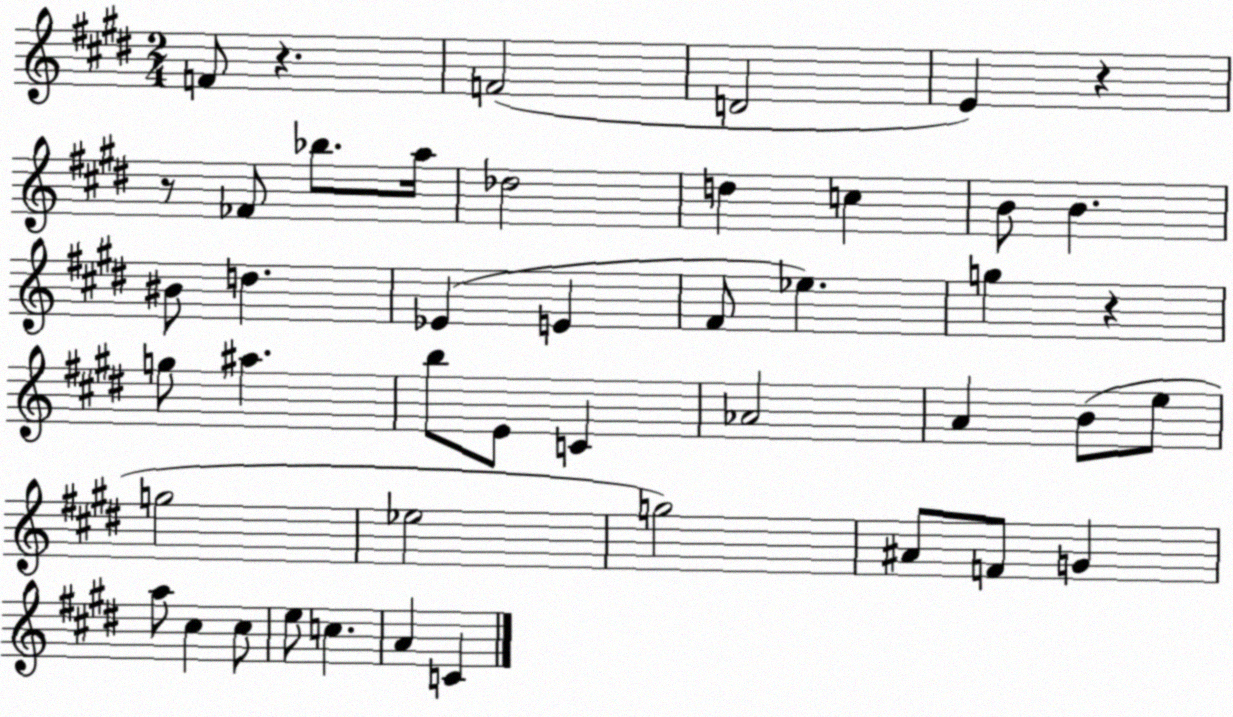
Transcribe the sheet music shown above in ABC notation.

X:1
T:
M:2/4
L:1/8
K:E
=F z3 | (=F4 | =D4 | E2) z2 |
z _F _b3/2 a/2 | _d4 | =d2 =c2 | B B3 |
^B =d3 | (_E2 =E2 | F _e3) | =g2 z2 |
=g ^a3 | b E =C2 | _A4 | A2 (B e |
=g4 | _e4 | =g4) | ^A =F =G2 |
a c2 c | e =c3 | A2 =C2 |]